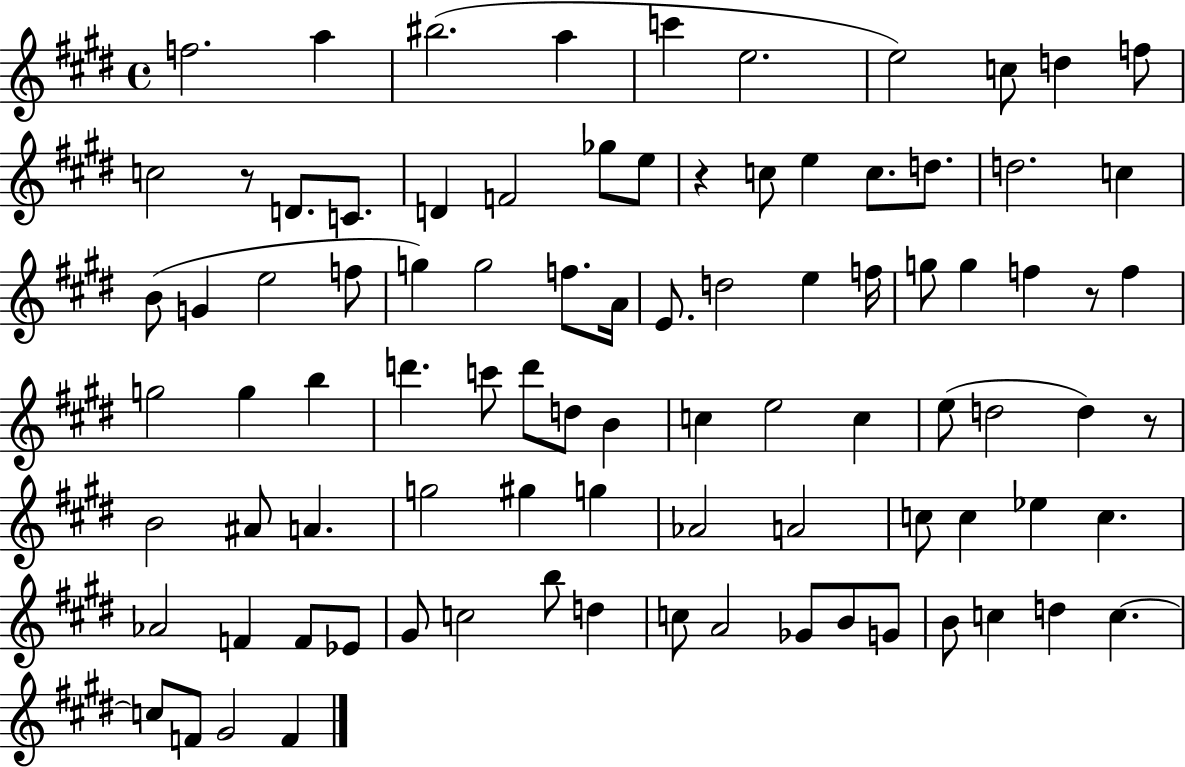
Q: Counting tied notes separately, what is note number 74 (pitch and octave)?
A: C5